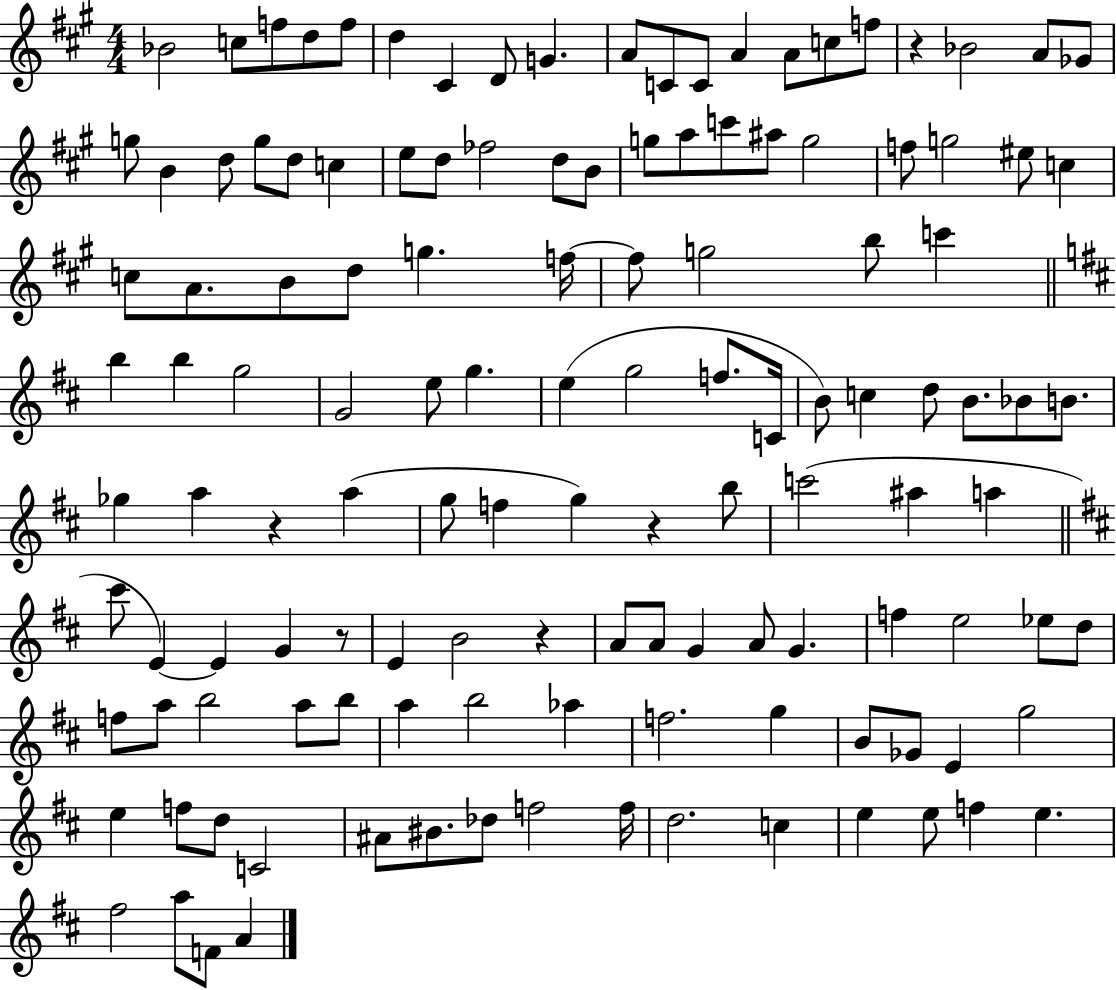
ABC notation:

X:1
T:
M:4/4
L:1/8
K:A
_B4 =c =f d =f | d2 C2 D =G3 | A =C =C A2 A =c =f | z2 _B4 A _G |
=g B2 d =g d =c2 | e d _f4 d B | =g a =c' ^a =g4 | =f =g4 ^e =c2 |
=c A3/2 B d =g3 =f/2- | =f =g4 b =c'2 ||
K:D
b2 b2 g4 | G4 e g3 | (e2 g4 =f3/2 =C/2 | B) =c2 d B3/2 _B =B3/2 |
_g2 a2 z2 (a2 | g =f2 g2) z2 b | (=c'4 ^a2 =a2 ||
K:Bm
c' E2-) E2 G2 z | E2 B4 z2 | A A G2 A G3 | =f2 e4 _e d |
=f a b4 a b | a2 b4 _a2 | =f6 g2 | B _G E2 =g4 |
e2 =f d =C4 | ^A ^B3/2 _d =f4 =f/2 | d6 =c2 | e2 e =f2 e3 |
f4 a =F A2 |]